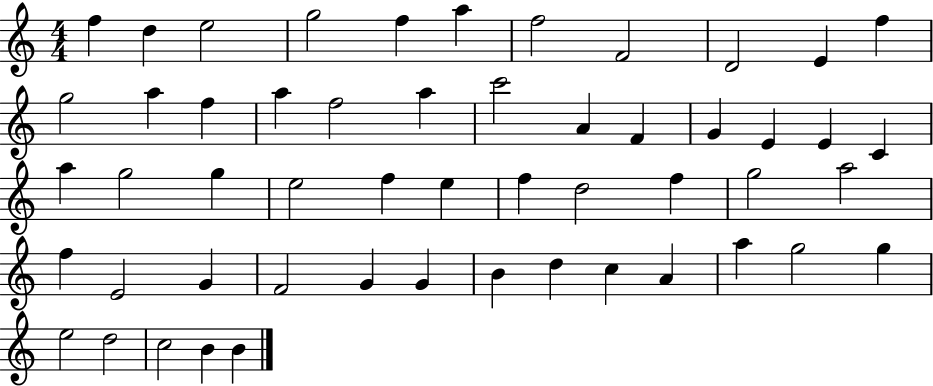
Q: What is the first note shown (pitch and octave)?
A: F5